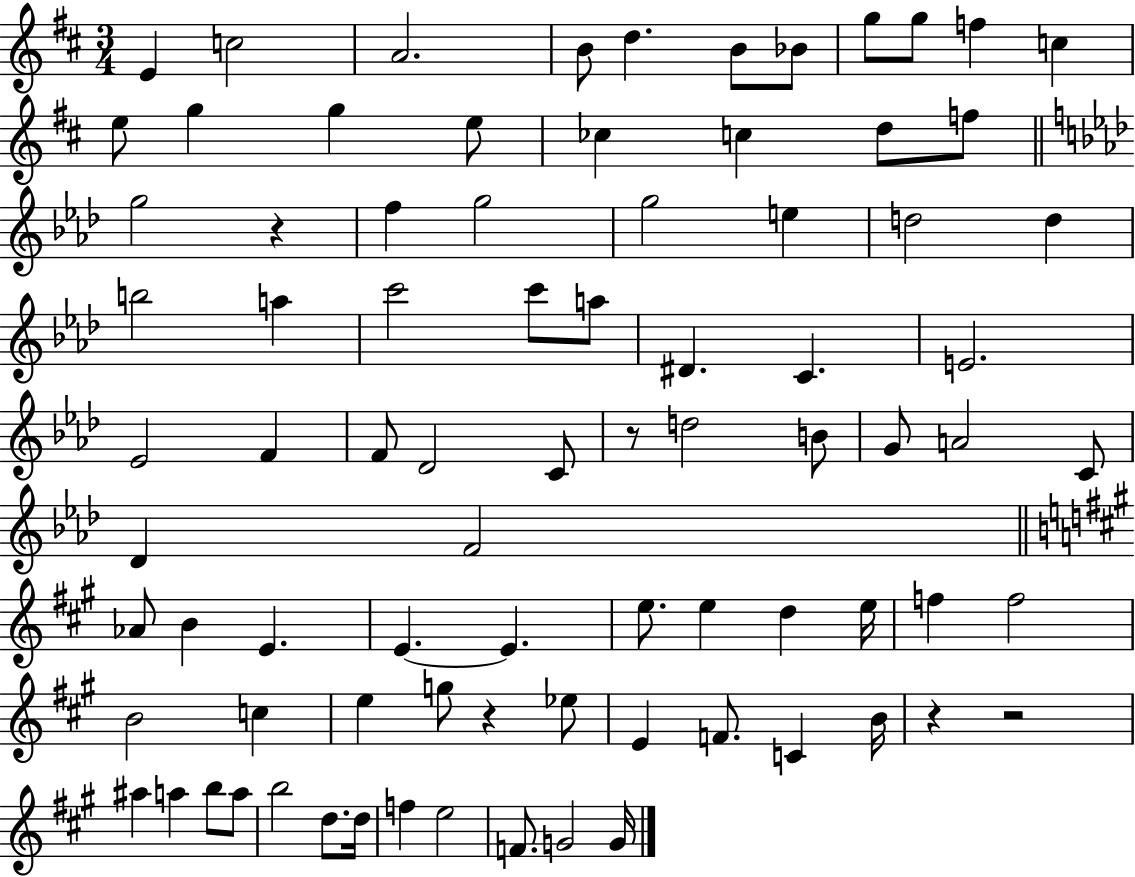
E4/q C5/h A4/h. B4/e D5/q. B4/e Bb4/e G5/e G5/e F5/q C5/q E5/e G5/q G5/q E5/e Cb5/q C5/q D5/e F5/e G5/h R/q F5/q G5/h G5/h E5/q D5/h D5/q B5/h A5/q C6/h C6/e A5/e D#4/q. C4/q. E4/h. Eb4/h F4/q F4/e Db4/h C4/e R/e D5/h B4/e G4/e A4/h C4/e Db4/q F4/h Ab4/e B4/q E4/q. E4/q. E4/q. E5/e. E5/q D5/q E5/s F5/q F5/h B4/h C5/q E5/q G5/e R/q Eb5/e E4/q F4/e. C4/q B4/s R/q R/h A#5/q A5/q B5/e A5/e B5/h D5/e. D5/s F5/q E5/h F4/e. G4/h G4/s